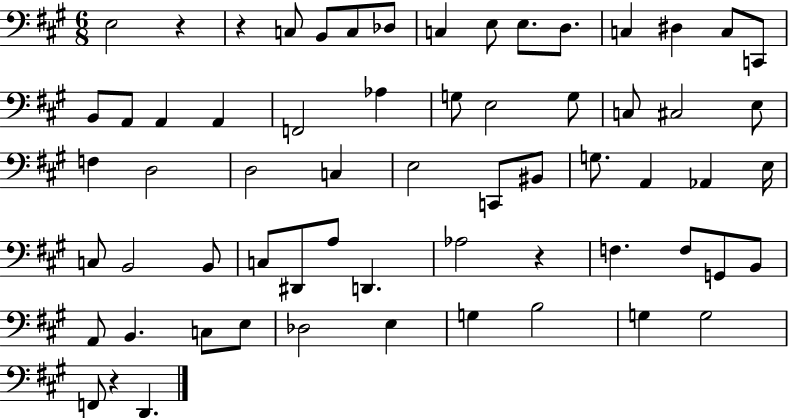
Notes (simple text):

E3/h R/q R/q C3/e B2/e C3/e Db3/e C3/q E3/e E3/e. D3/e. C3/q D#3/q C3/e C2/e B2/e A2/e A2/q A2/q F2/h Ab3/q G3/e E3/h G3/e C3/e C#3/h E3/e F3/q D3/h D3/h C3/q E3/h C2/e B#2/e G3/e. A2/q Ab2/q E3/s C3/e B2/h B2/e C3/e D#2/e A3/e D2/q. Ab3/h R/q F3/q. F3/e G2/e B2/e A2/e B2/q. C3/e E3/e Db3/h E3/q G3/q B3/h G3/q G3/h F2/e R/q D2/q.